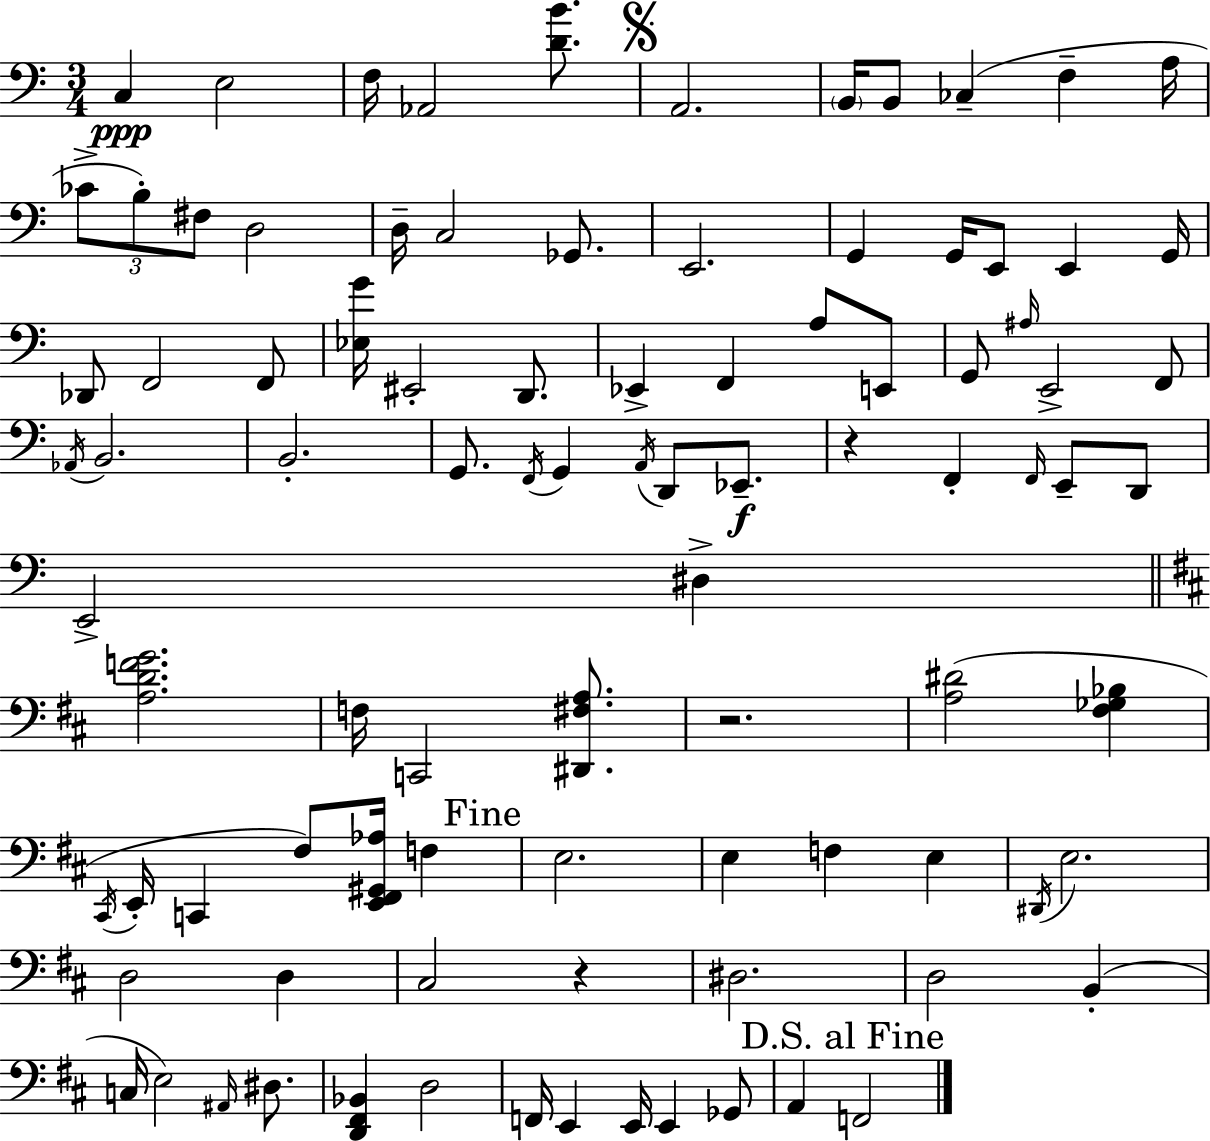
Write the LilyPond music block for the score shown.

{
  \clef bass
  \numericTimeSignature
  \time 3/4
  \key a \minor
  c4\ppp e2 | f16 aes,2 <d' b'>8. | \mark \markup { \musicglyph "scripts.segno" } a,2. | \parenthesize b,16 b,8 ces4--( f4-- a16 | \break \tuplet 3/2 { ces'8-> b8-.) fis8 } d2 | d16-- c2 ges,8. | e,2. | g,4 g,16 e,8 e,4 g,16 | \break des,8 f,2 f,8 | <ees g'>16 eis,2-. d,8. | ees,4-> f,4 a8 e,8 | g,8 \grace { ais16 } e,2-> f,8 | \break \acciaccatura { aes,16 } b,2. | b,2.-. | g,8. \acciaccatura { f,16 } g,4 \acciaccatura { a,16 } d,8 ees,8.--\f | r4 f,4-. \grace { f,16 } e,8-- d,8 | \break e,2-> dis4-> | \bar "||" \break \key d \major <a d' f' g'>2. | f16 c,2 <dis, fis a>8. | r2. | <a dis'>2( <fis ges bes>4 | \break \acciaccatura { cis,16 } e,16-. c,4 fis8) <e, fis, gis, aes>16 f4 | \once \override Score.RehearsalMark.break-visibility = #begin-of-line-invisible \once \override Score.RehearsalMark.self-alignment-X = #RIGHT \mark "Fine" e2. | e4 f4 e4 | \acciaccatura { dis,16 } e2. | \break d2 d4 | cis2 r4 | dis2. | d2 b,4-.( | \break c16 e2) \grace { ais,16 } dis8. | <d, fis, bes,>4 d2 | f,16 e,4 e,16 e,4 ges,8 | a,4 f,2 | \break \once \override Score.RehearsalMark.break-visibility = #begin-of-line-invisible \once \override Score.RehearsalMark.self-alignment-X = #RIGHT \mark "D.S. al Fine" \bar "|."
}